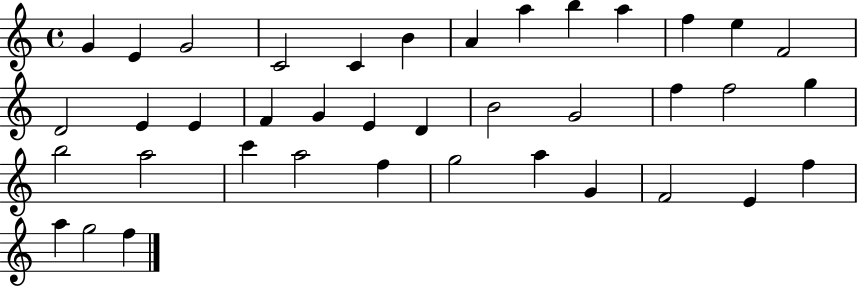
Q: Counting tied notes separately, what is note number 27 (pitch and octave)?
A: A5